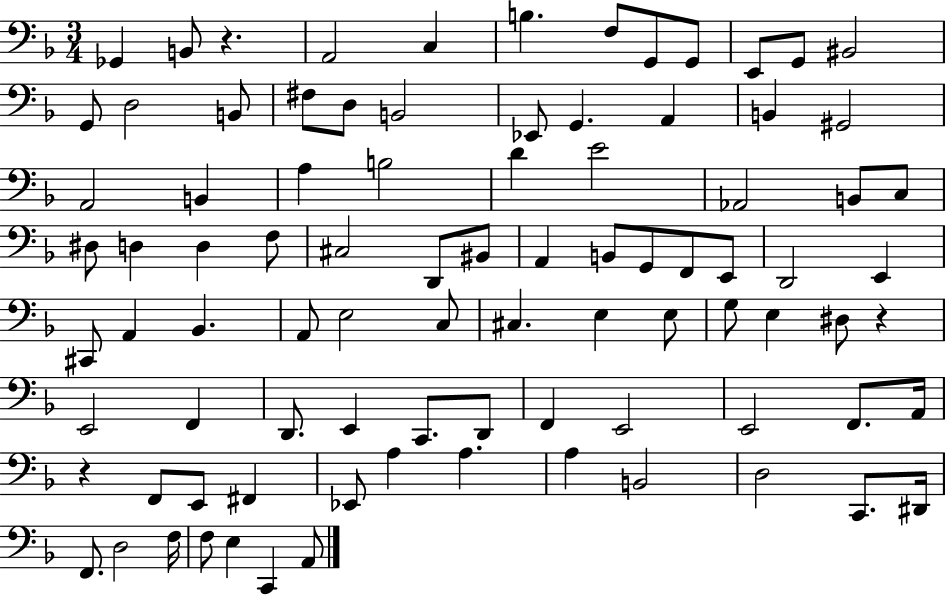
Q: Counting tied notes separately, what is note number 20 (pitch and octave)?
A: A2